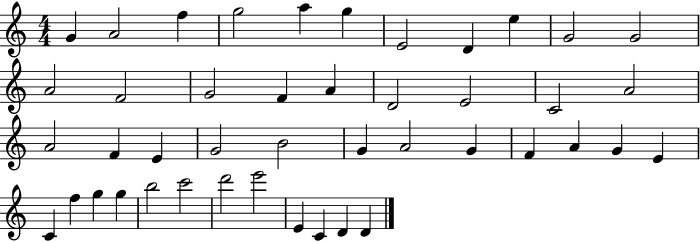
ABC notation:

X:1
T:
M:4/4
L:1/8
K:C
G2 A4 f2 | g4 a2 g2 | E4 D2 e2 | G4 G4 |
A4 F4 | G4 F2 A2 | D4 E4 | C4 A4 |
A4 F2 E2 | G4 B4 | G2 A4 G2 | F2 A2 G2 E2 |
C2 f2 g2 g2 | b4 c'4 | d'4 e'4 | E2 C2 D2 D2 |]